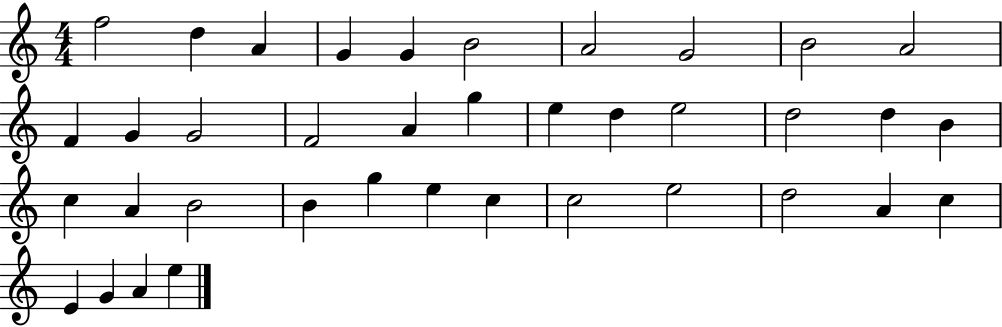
{
  \clef treble
  \numericTimeSignature
  \time 4/4
  \key c \major
  f''2 d''4 a'4 | g'4 g'4 b'2 | a'2 g'2 | b'2 a'2 | \break f'4 g'4 g'2 | f'2 a'4 g''4 | e''4 d''4 e''2 | d''2 d''4 b'4 | \break c''4 a'4 b'2 | b'4 g''4 e''4 c''4 | c''2 e''2 | d''2 a'4 c''4 | \break e'4 g'4 a'4 e''4 | \bar "|."
}